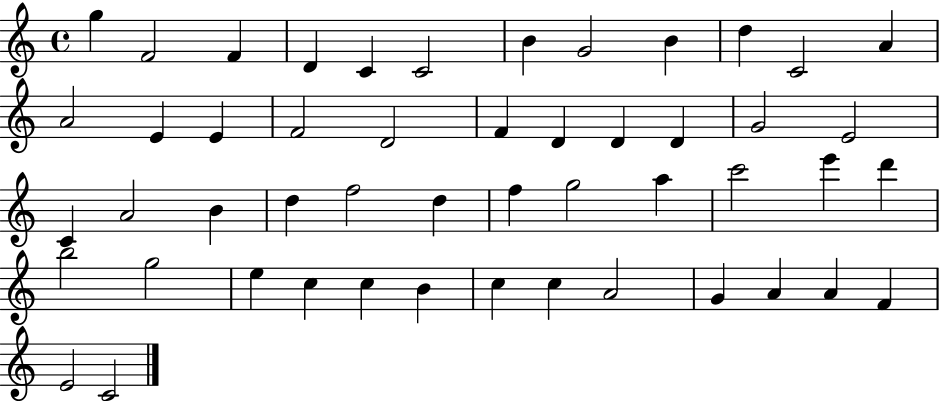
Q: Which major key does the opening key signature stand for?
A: C major